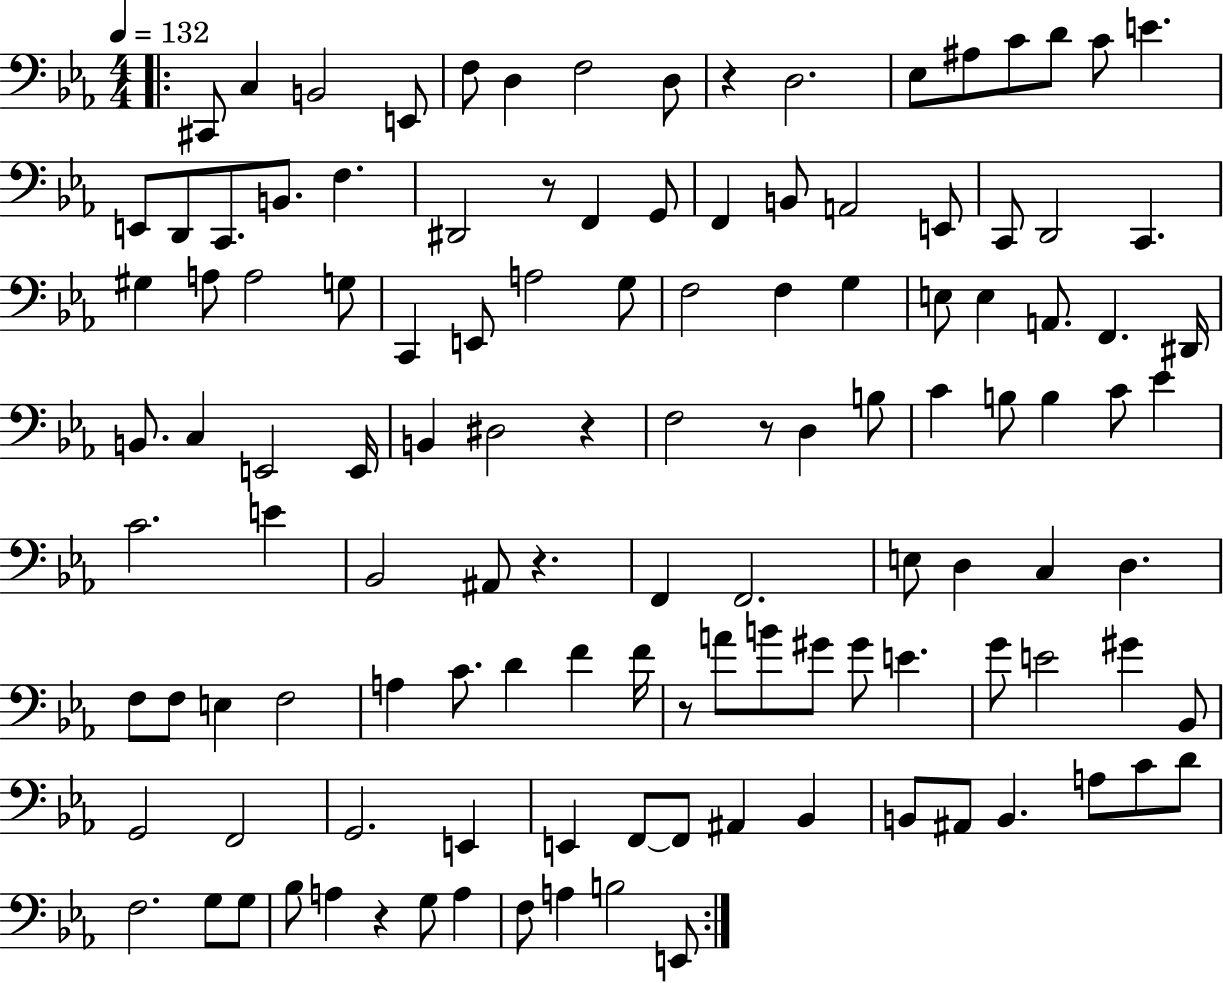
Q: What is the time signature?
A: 4/4